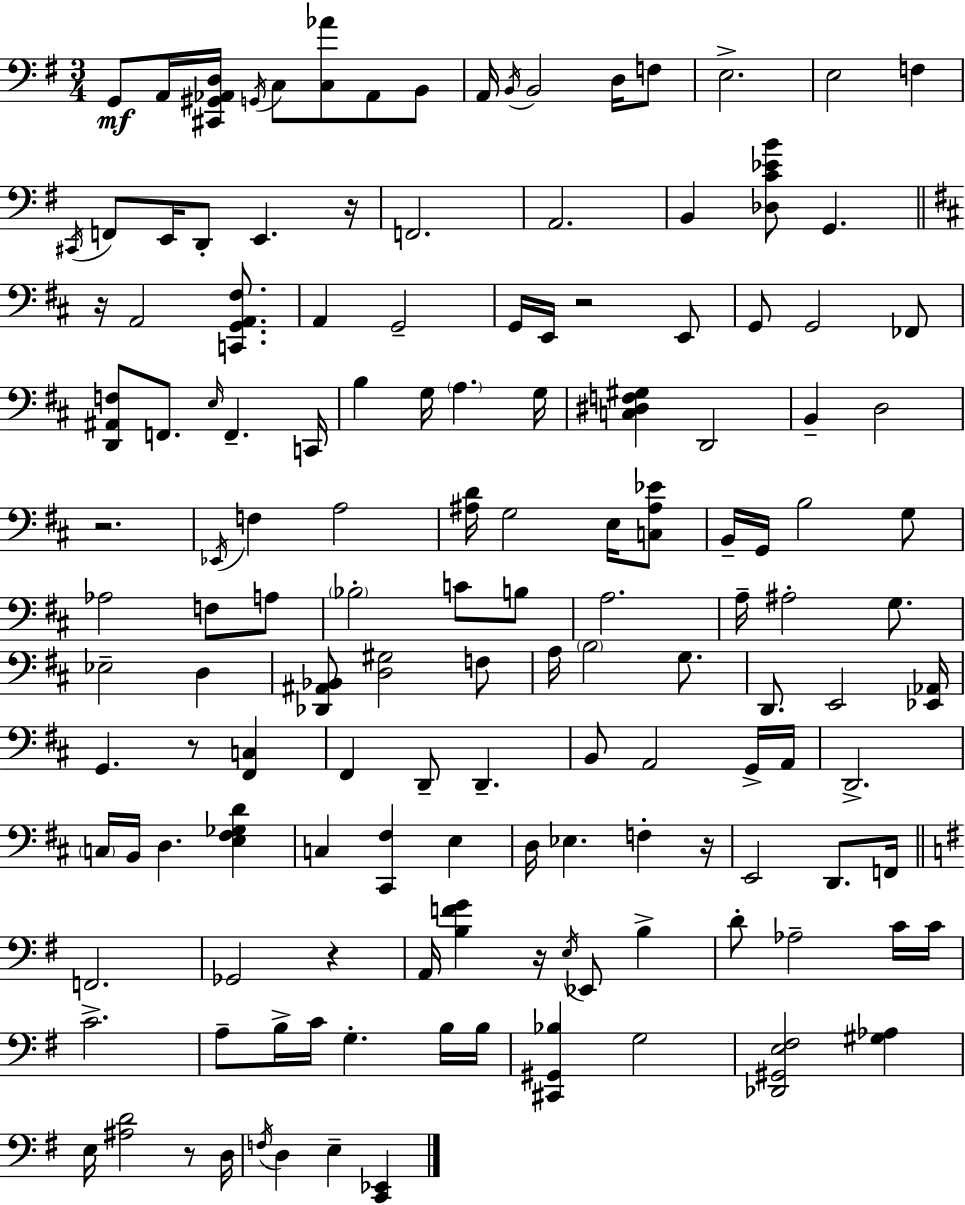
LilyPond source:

{
  \clef bass
  \numericTimeSignature
  \time 3/4
  \key g \major
  g,8\mf a,16 <cis, gis, aes, d>16 \acciaccatura { g,16 } c8 <c aes'>8 aes,8 b,8 | a,16 \acciaccatura { b,16 } b,2 d16 f8 | e2.-> | e2 f4 | \break \acciaccatura { cis,16 } f,8 e,16 d,8-. e,4. r16 | f,2. | a,2. | b,4 <des c' ees' b'>8 g,4. | \break \bar "||" \break \key d \major r16 a,2 <c, g, a, fis>8. | a,4 g,2-- | g,16 e,16 r2 e,8 | g,8 g,2 fes,8 | \break <d, ais, f>8 f,8. \grace { e16 } f,4.-- c,16 | b4 g16 \parenthesize a4. g16 | <c dis f gis>4 d,2 | b,4-- d2 | \break r2. | \acciaccatura { ees,16 } f4 a2 | <ais d'>16 g2 e16 <c ais ees'>8 | b,16-- g,16 b2 g8 | \break aes2 f8 a8 | \parenthesize bes2-. c'8 b8 | a2. | a16-- ais2-. g8. | \break ees2-- d4 | <des, ais, bes,>8 <d gis>2 f8 | a16 \parenthesize b2 g8. | d,8. e,2 <ees, aes,>16 | \break g,4. r8 <fis, c>4 | fis,4 d,8-- d,4.-- | b,8 a,2 g,16-> a,16 | d,2.-> | \break \parenthesize c16 b,16 d4. <e fis ges d'>4 | c4 <cis, fis>4 e4 | d16 ees4. f4-. r16 | e,2 d,8. f,16 | \break \bar "||" \break \key e \minor f,2. | ges,2 r4 | a,16 <b f' g'>4 r16 \acciaccatura { e16 } ees,8 b4-> | d'8-. aes2-- c'16 c'16 | \break c'2.-> | a8-- b16-> c'16 g4.-. b16 b16 | <cis, gis, bes>4 g2 | <des, gis, e fis>2 <gis aes>4 | \break e16 <ais d'>2 r8 d16 | \acciaccatura { f16 } d4 e4-- <c, ees,>4 | \bar "|."
}